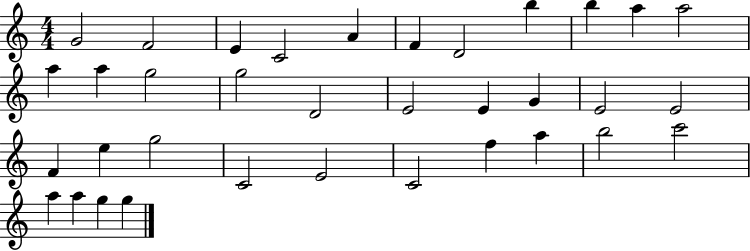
{
  \clef treble
  \numericTimeSignature
  \time 4/4
  \key c \major
  g'2 f'2 | e'4 c'2 a'4 | f'4 d'2 b''4 | b''4 a''4 a''2 | \break a''4 a''4 g''2 | g''2 d'2 | e'2 e'4 g'4 | e'2 e'2 | \break f'4 e''4 g''2 | c'2 e'2 | c'2 f''4 a''4 | b''2 c'''2 | \break a''4 a''4 g''4 g''4 | \bar "|."
}